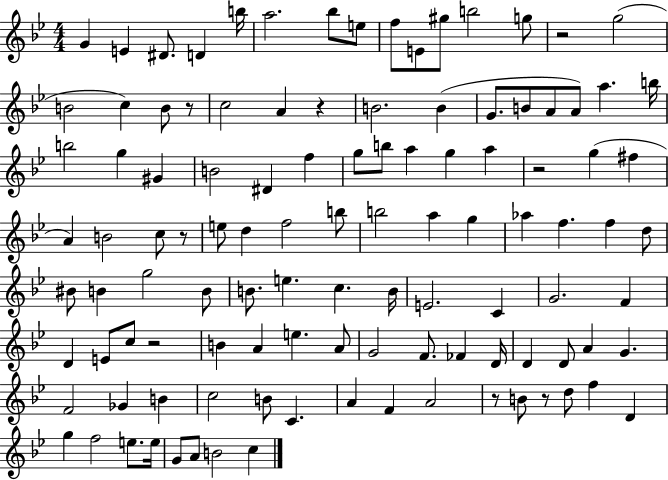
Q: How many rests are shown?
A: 8